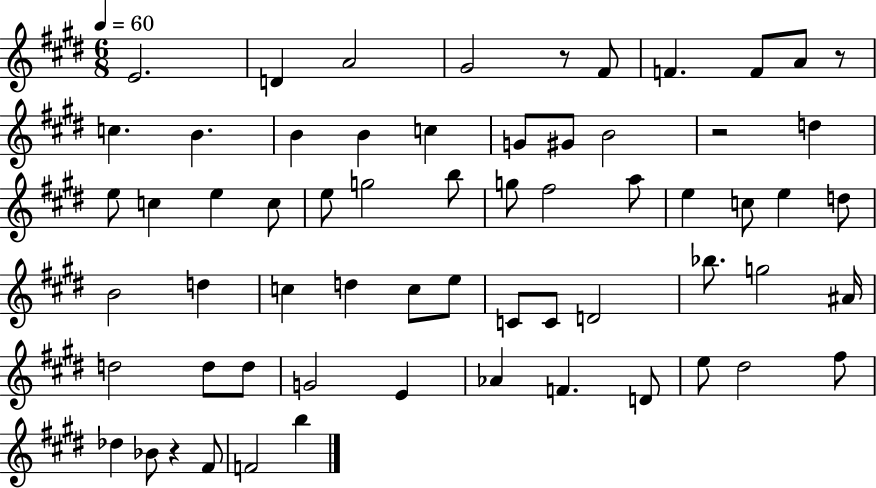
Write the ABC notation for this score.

X:1
T:
M:6/8
L:1/8
Q:1/4=60
K:E
E6 | =D2 A4 | G4 z F | =F3 =F A z |
=c3 B3 | B2 B2 =c2 | =G ^G B4 | z4 =d2 |
e =c2 e2 =c | e =g4 b | =g f4 a | e2 =c e2 =d |
B4 =d2 | =c2 =d2 =c e | =C =C =D4 | _b3/2 =g4 ^A/2 |
=d4 =d =d | =G4 E2 | _A2 =F3 =D | e d4 f |
_d2 _B z2 F | =F4 b2 |]